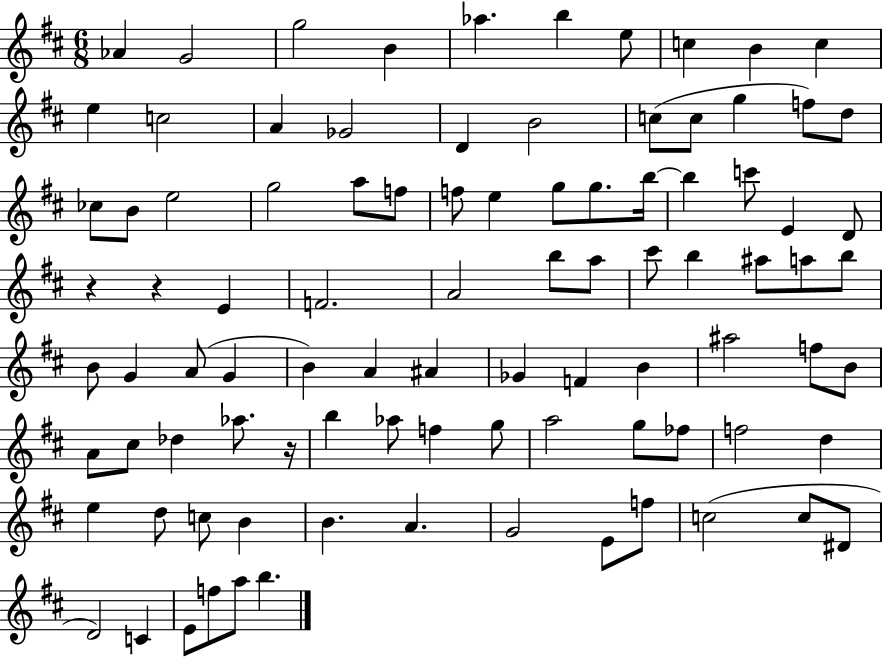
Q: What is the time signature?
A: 6/8